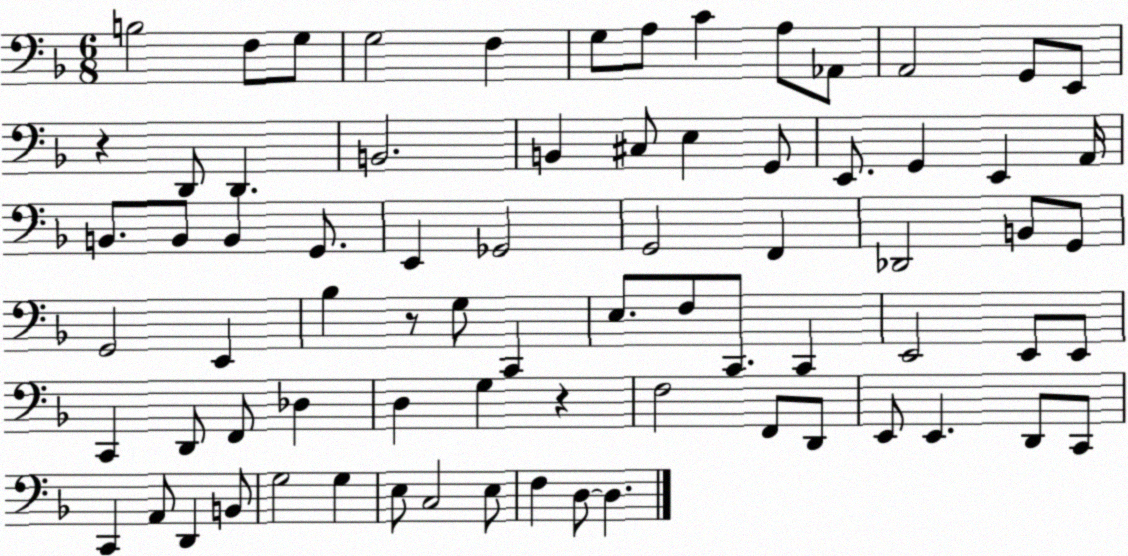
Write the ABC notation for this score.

X:1
T:
M:6/8
L:1/8
K:F clef=bass
=B,4 F, G, | G,4 F,2 | G, A, C2 A, _A,, | A,,4 G,, E,, |
z2 D,, D,,3 | =B,,6 | =B,,2 ^C, E,2 G,, | E,,3/2 G,,2 E,,2 A,,/2 |
=B,,3/2 =B,, =B,,2 G,,3/2 | E,,2 _G,,4 | G,,4 F,,2 | _D,,4 =B,, G,, |
G,,4 E,,2 | B,2 z G, C,,2 | E,3/2 F, C,,3/2 C,,2 | E,,4 E,, E,, |
C,,2 D,, F,, _D,2 | D,2 G,2 z2 | F,4 F,, D,, | E,, E,,3 D,, C,, |
C,,2 A,, D,,2 =B,, | G,4 G,2 | E, C,4 E, | F,2 D,- D,3 |]